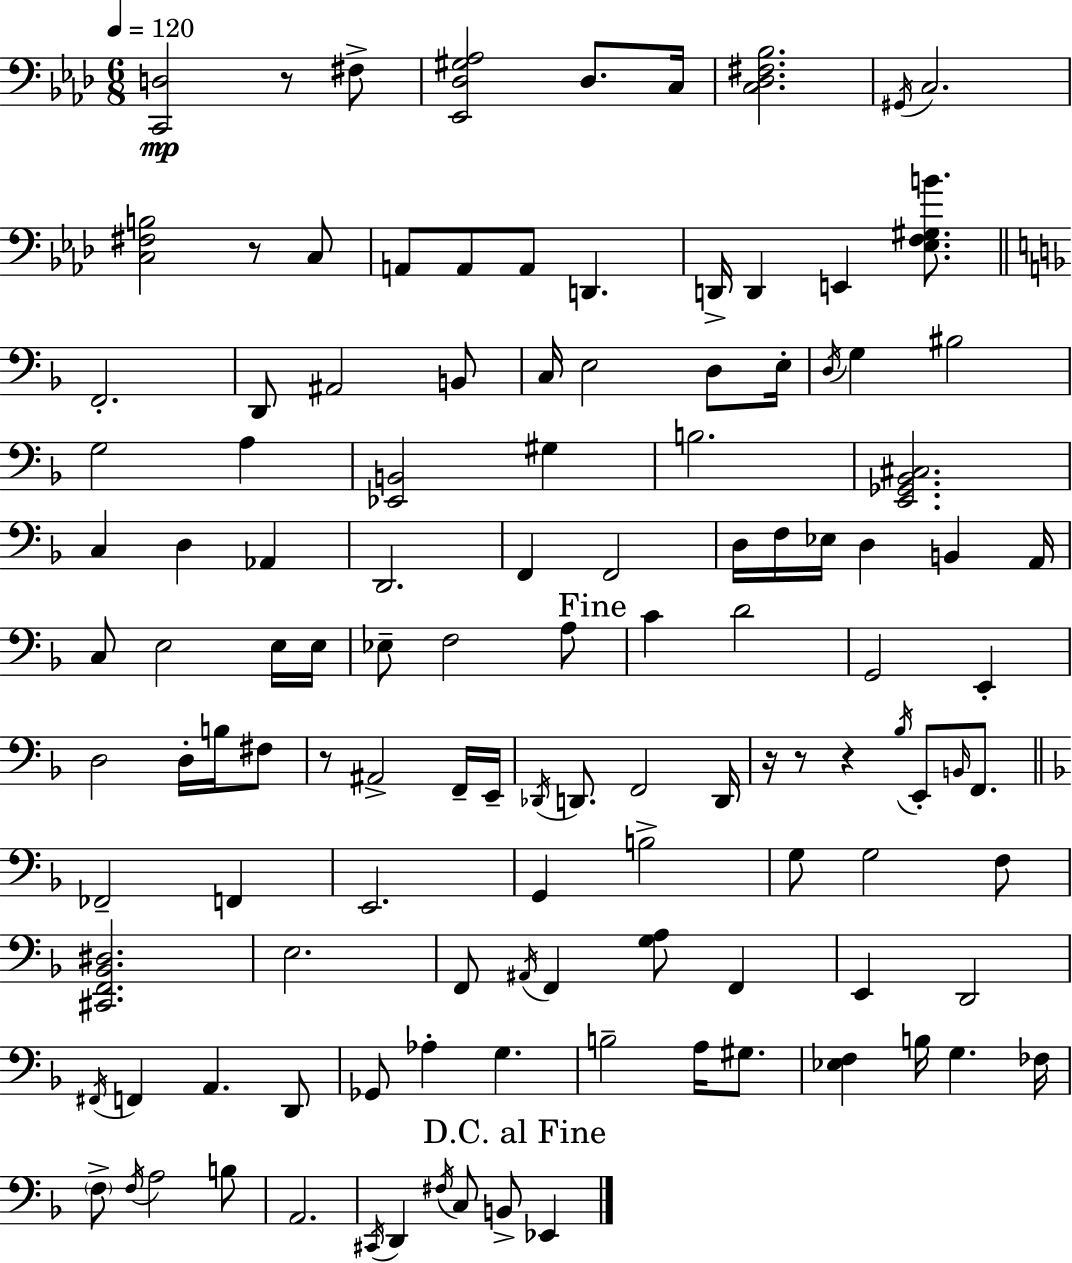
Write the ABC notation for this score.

X:1
T:
M:6/8
L:1/8
Q:1/4=120
K:Fm clef=bass
!mp![C,,=D,]4 z !accent!^F, | [E,,D,^G,A,]4 D,3/2 C,/2 | [C,D,^F,B,]6 | {/^G,,/2} C,6 |
[C,^F,=B,]4 z C, | =A,, =A,, =A,, =D,,3 | !accent!=D,,/2 =D,,2 =E,,2 [_E,F,^G,=B]3/2 ||
K:F clef=bass
.F,,6 | D,, ^A,,4 =B,, | C,/2 E,4 D, .E,/2 | {/D,/2} G,2 ^B,4 |
G,4 A,2 | [_E,,=B,,]4 ^G,2 | =B,6 | [E,,_G,,B,,^C,]6 |
C,2 D,2 _A,,2 | D,,6 | F,,2 F,,4 | D,/2 F,/2 _E,/2 D,2 =B,,2 A,,/2 |
C, E,4 E,/2 E,/2 | !tenuto!_E, F,4 A, "^Fine"| C2 D4 | G,,4 .E,,2 |
D,4 .D,/2 =B,/2 ^F, | z !accent!^A,,4 !tenuto!F,,/2 !tenuto!E,,/2 | {/_D,,/2} =D,,3/2 F,,4 =D,,/2 | z/2 z z2 {/B,/2} .E,, {=B,,/2} F,,3/2 ||
K:F clef=bass
!tenuto!_F,,4 =F,,2 | E,,6 | G,,2 !accent!=B,4 | G, G,4 F, |
[^C,,F,,B,,^D,]6 | E,6 | F,, {/^A,,/2} F,,2 [G,=A,] F,,2 | E,,2 D,,4 |
{/^F,,/2} =F,,2 A,,3 D,, | _G,, ._A,2 =G,3 | !tenuto!=B,4 A,/2 ^G,3/2 | [_E,F,]2 =B,/2 G,3 _F,/2 |
!accent!F, {/F,/2} A,4 =B, | A,,6 | {/^C,,/2} D,,2 {/^F,/2} =C, !accent!=B,, _E,,2 "^D.C. al Fine"|]